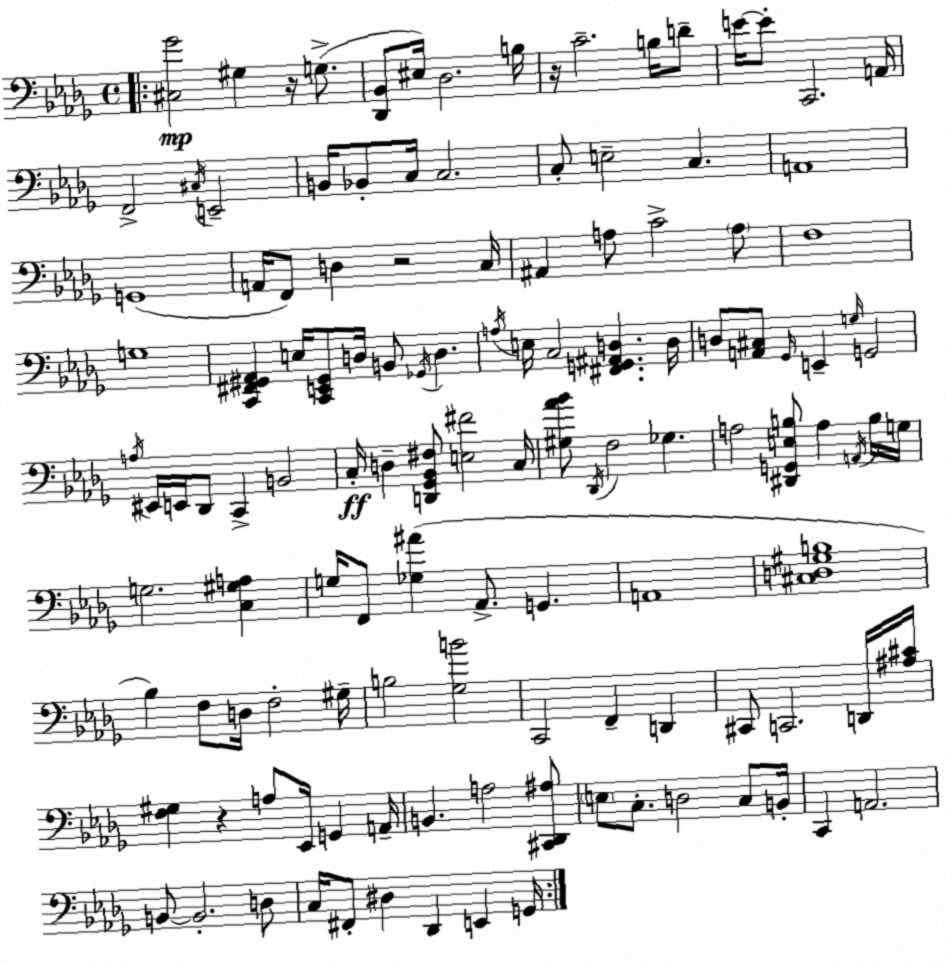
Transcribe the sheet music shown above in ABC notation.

X:1
T:
M:C
L:1/8
K:Bbm clef=bass
|: !mp![^C,G]4 ^G,2 z/2 (!accent!=G,3/2 | [D,,B,,] ^E,/2) D,6 =B,/2 | z/2 !tenuto!C6 =B,/2 !tenuto!=D | =E/2- .=E C,,6 =A,,/2 |
!accent!F,,4 {/^C,/2} !tenuto!=E,,4 | =B,,/2 ._B,, C,/2 C,6 | .C, !tenuto!=E,4 C,3 | =A,,8 |
(=G,,8 | =A,,/2 F,,) =D,2 z4 C,/2 | ^A,,2 =A, !accent!C4 =A, | F,8 |
=G,8 | [C,,^F,,^G,,A,,]2 =E,/2 [C,,=E,,^G,,] =D,/2 =B,, {/_G,,/2} =D,3 | {/=A,/2} =E,/2 C,4 [^F,,=G,,^A,,=D,]3 =D,/2 | =D, [=A,,^C,] {G,,/2} !tenuto!=E,,2 {=G,/2} =G,,4 |
{/=A,/2} ^E,,/2 =E,,/2 D,, !accent!C,,2 =B,,4 | !ff!.C,/2 !tenuto!=D,2 [=D,,G,,B,,^F,] [=E,^F]4 C,/2 | [^G,AB] {/D,,/2} F,4 _G,3 | =A,4 [^D,,=G,,=E,=B,] =A,2 {/=A,,/2} =B,/2 =G,/2 |
=G,6 [C,^G,=A,]2 | =G,/2 F,, ([_G,^A]2 !accent!_A,,3/2 =G,,3 | =A,,8 | [^C,=D,^G,=B,]8 |
B,2) F, =D,/2 .F,4 !tenuto!^G,/2 | =B,4 [G,=B]4 | C,,4 !tenuto!F,,2 =D,,2 | ^C,, =C,,6 =D,,/2 [^A,^C]/2 |
[F,^G,]2 z2 =A, E,,/2 =G,,2 !tenuto!=A,,/2 | =B,,3 =A,4 [^C,,D,,^A,] | =E, .C,3/2 =D,4 C, .=B,,/2 | C,,2 =A,,6 |
=B,,- .=B,,6 =D, | C,/2 .^F,, ^D,2 _D,,2 =E,,2 =G,,/2 :|